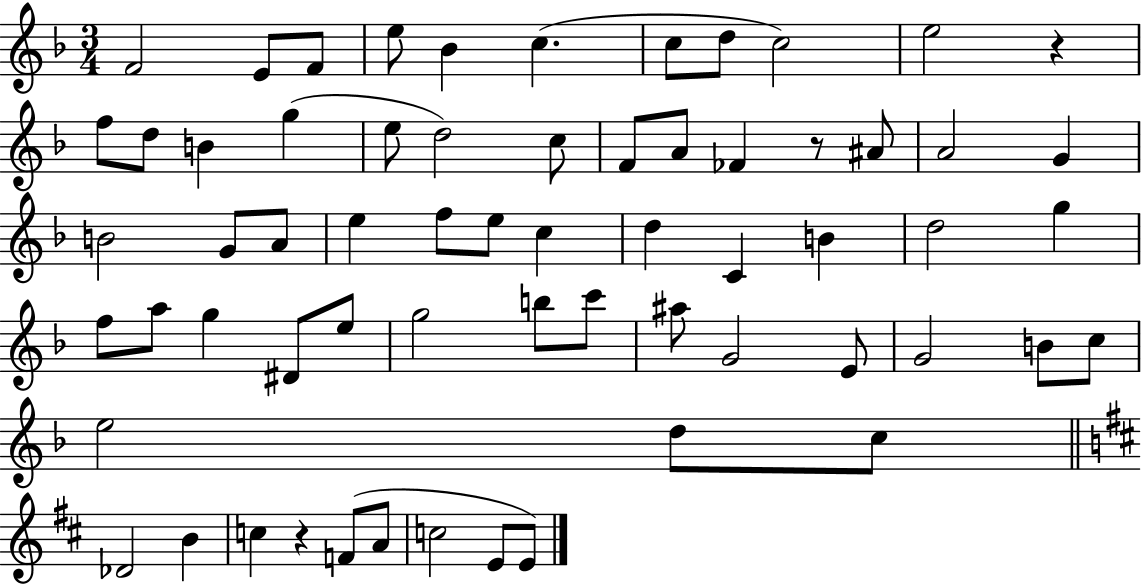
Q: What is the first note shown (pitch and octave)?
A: F4